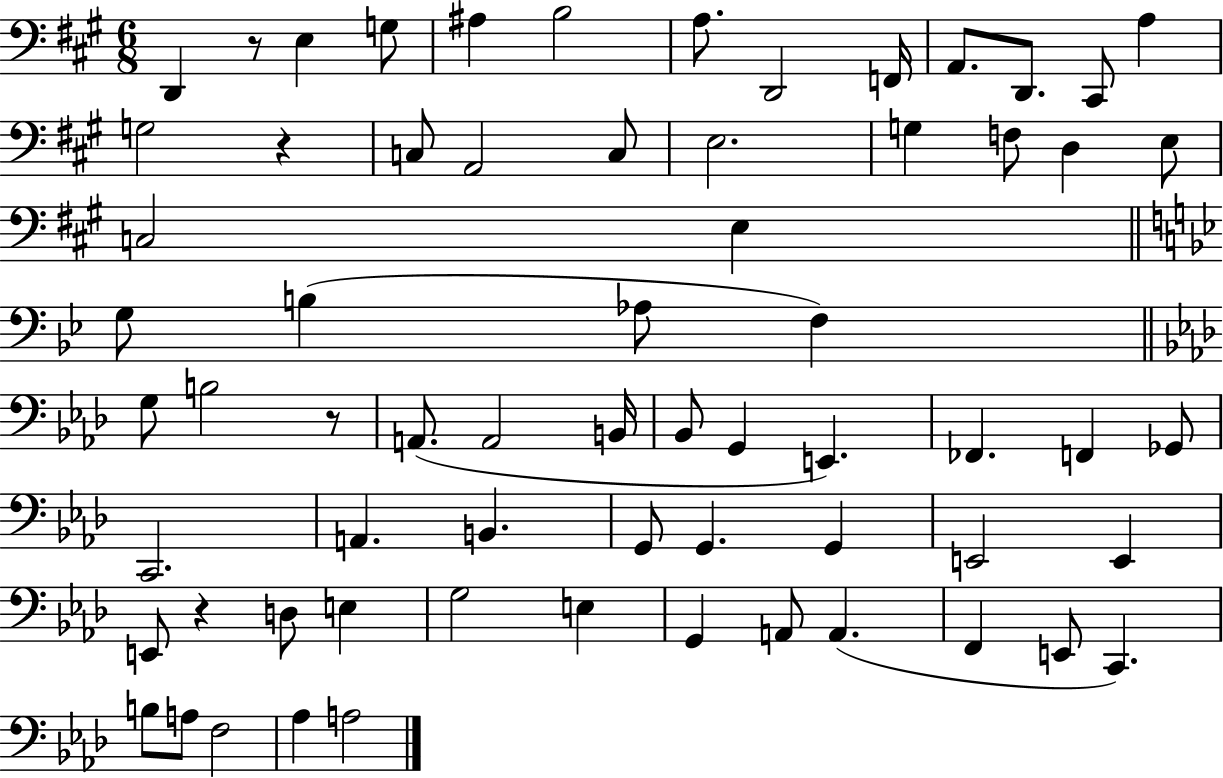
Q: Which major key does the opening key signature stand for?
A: A major